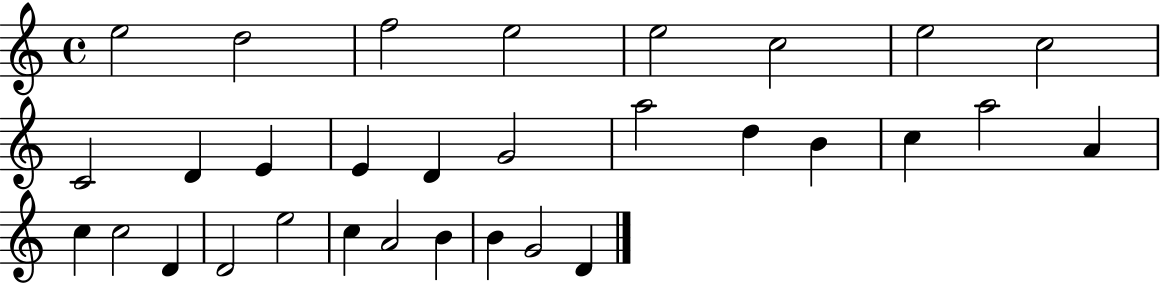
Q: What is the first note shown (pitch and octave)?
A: E5